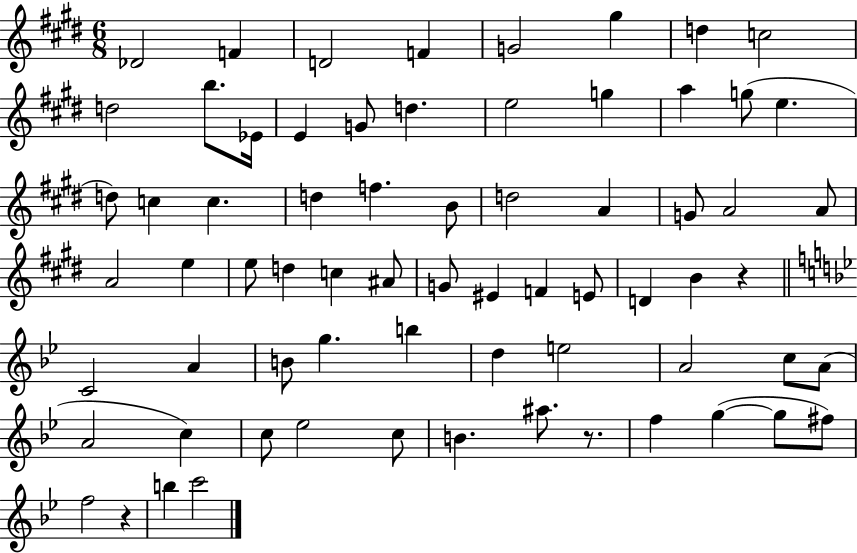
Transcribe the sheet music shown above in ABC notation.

X:1
T:
M:6/8
L:1/8
K:E
_D4 =F2 | =D4 =F2 | =G4 ^g2 | =d2 =c4 |
=d4 b3/2 _E/2 | E2 =G =d3 | e4 =g2 | a2 (=g e3 |
=d) =c2 =c3 | =d2 =f3 B | =d4 A2 | =G A4 A |
A4 e2 | e =d2 =c2 ^A | =G ^E2 =F2 =E | =D2 B2 z2 ||
K:Bb
C4 A2 | =B g3 =b2 | d2 =e4 | A4 c (A |
A4 c2) | c e4 c | =B3 ^a3/2 z3/2 | f2 (g2- g ^f) |
f4 z2 | =b2 c'4 |]